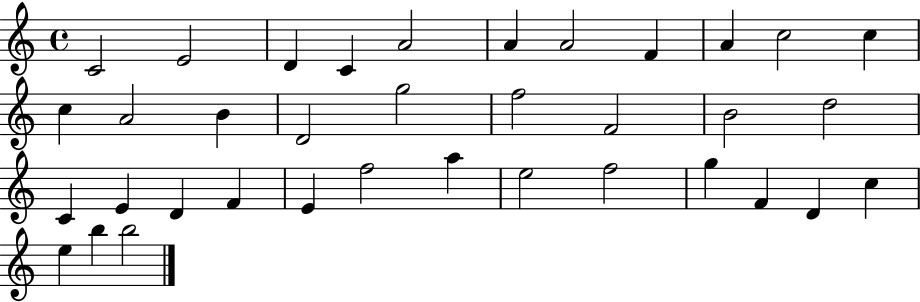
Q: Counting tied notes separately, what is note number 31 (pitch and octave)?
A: F4